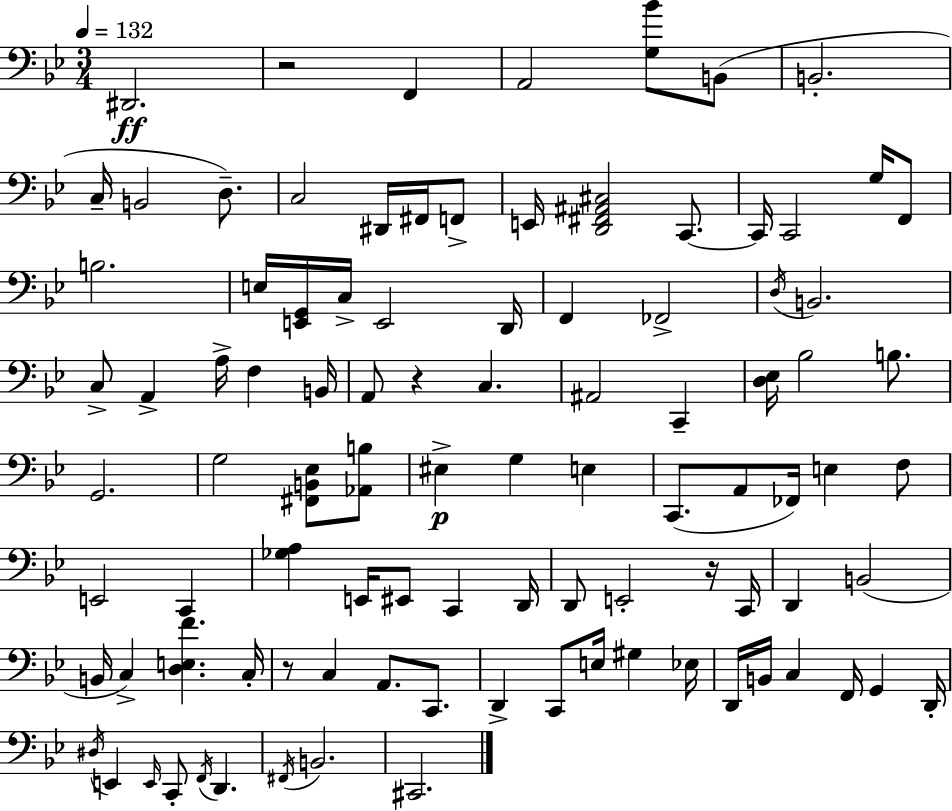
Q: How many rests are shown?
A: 4